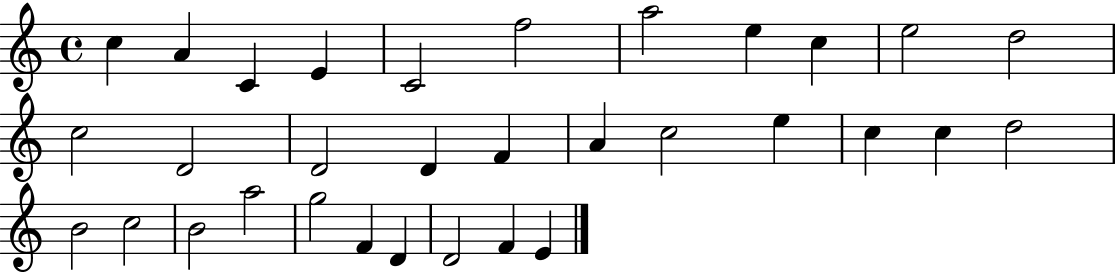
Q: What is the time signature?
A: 4/4